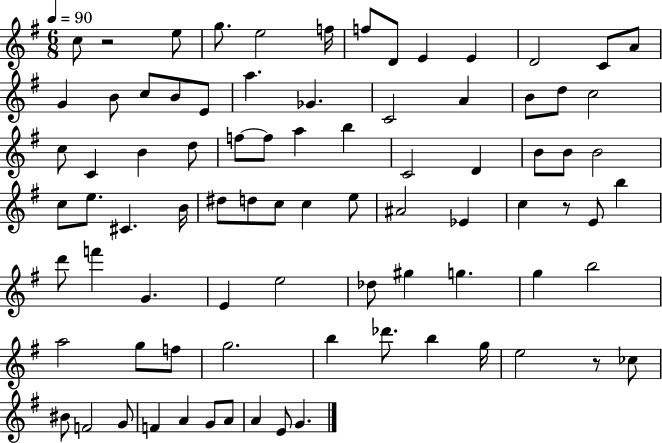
{
  \clef treble
  \numericTimeSignature
  \time 6/8
  \key g \major
  \tempo 4 = 90
  c''8 r2 e''8 | g''8. e''2 f''16 | f''8 d'8 e'4 e'4 | d'2 c'8 a'8 | \break g'4 b'8 c''8 b'8 e'8 | a''4. ges'4. | c'2 a'4 | b'8 d''8 c''2 | \break c''8 c'4 b'4 d''8 | f''8~ f''8 a''4 b''4 | c'2 d'4 | b'8 b'8 b'2 | \break c''8 e''8. cis'4. b'16 | dis''8 d''8 c''8 c''4 e''8 | ais'2 ees'4 | c''4 r8 e'8 b''4 | \break d'''8 f'''4 g'4. | e'4 e''2 | des''8 gis''4 g''4. | g''4 b''2 | \break a''2 g''8 f''8 | g''2. | b''4 des'''8. b''4 g''16 | e''2 r8 ces''8 | \break bis'8 f'2 g'8 | f'4 a'4 g'8 a'8 | a'4 e'8 g'4. | \bar "|."
}